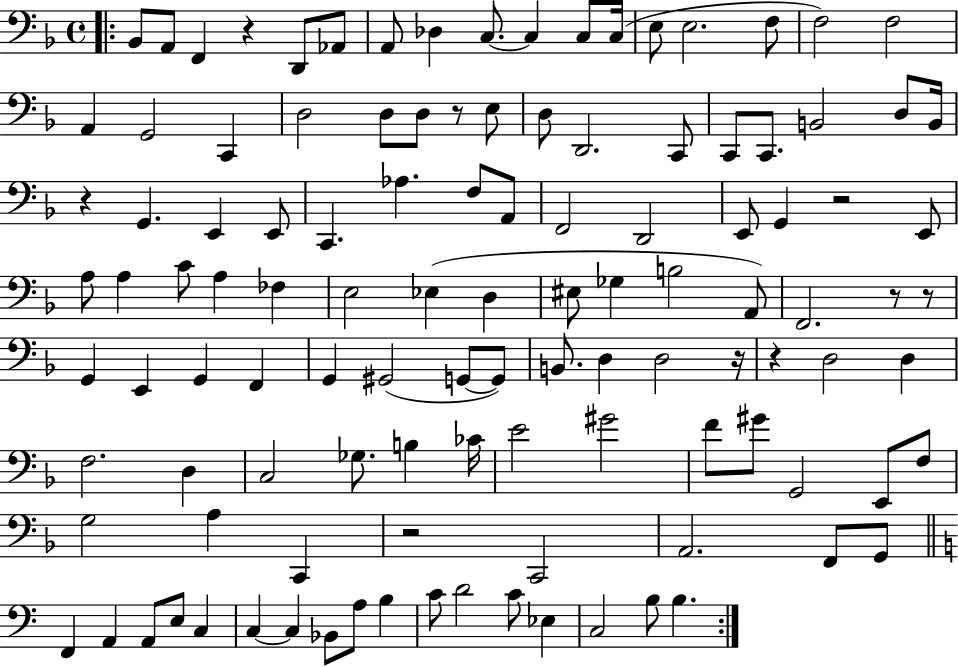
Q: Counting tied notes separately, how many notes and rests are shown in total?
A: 115